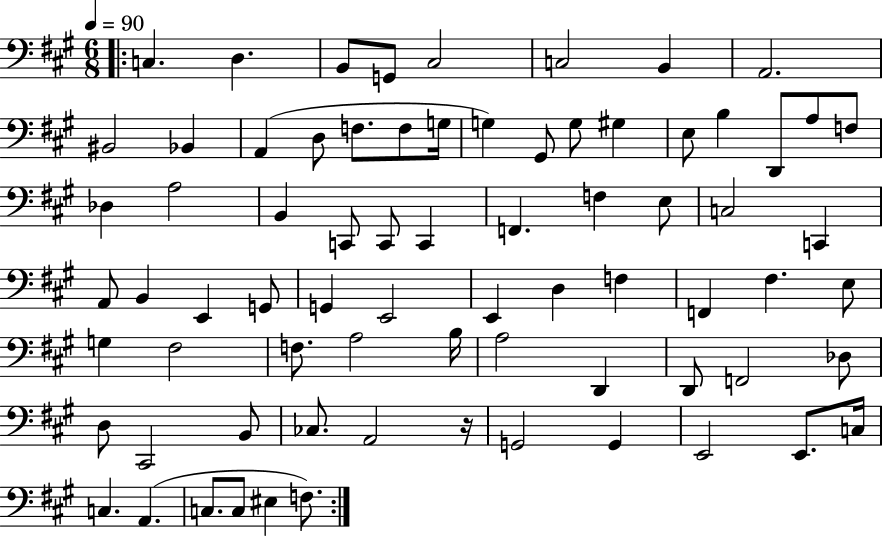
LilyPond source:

{
  \clef bass
  \numericTimeSignature
  \time 6/8
  \key a \major
  \tempo 4 = 90
  \repeat volta 2 { \bar ".|:" c4. d4. | b,8 g,8 cis2 | c2 b,4 | a,2. | \break bis,2 bes,4 | a,4( d8 f8. f8 g16 | g4) gis,8 g8 gis4 | e8 b4 d,8 a8 f8 | \break des4 a2 | b,4 c,8 c,8 c,4 | f,4. f4 e8 | c2 c,4 | \break a,8 b,4 e,4 g,8 | g,4 e,2 | e,4 d4 f4 | f,4 fis4. e8 | \break g4 fis2 | f8. a2 b16 | a2 d,4 | d,8 f,2 des8 | \break d8 cis,2 b,8 | ces8. a,2 r16 | g,2 g,4 | e,2 e,8. c16 | \break c4. a,4.( | c8. c8 eis4 f8.) | }
}